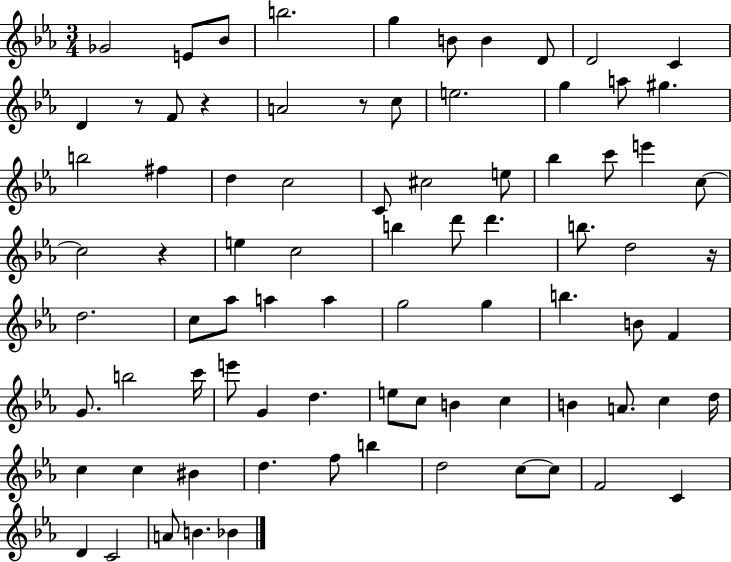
X:1
T:
M:3/4
L:1/8
K:Eb
_G4 =E B | =b6 | g2 =B =B2 D | D4 C2 |
D2 z F z2 | =A4 z c | =e6 | g2 =a ^g3 |
=b4 ^f2 | d2 c4 | C ^c4 =e | b2 c' =e'2 c- |
c4 z2 | =e2 c4 | =b2 d' d'3 | =b3/2 d4 z/2 |
d6 | c a =a2 =a2 | g4 g2 | =b3 =B F2 |
G3/2 =b4 c'/2 | =e' G2 d3 | =e c =B2 c2 | =B2 =A3/2 c2 d/2 |
c2 c2 ^B2 | d3 f =b2 | d4 c- c | F4 C2 |
D2 C4 | =A =B3 _B2 |]